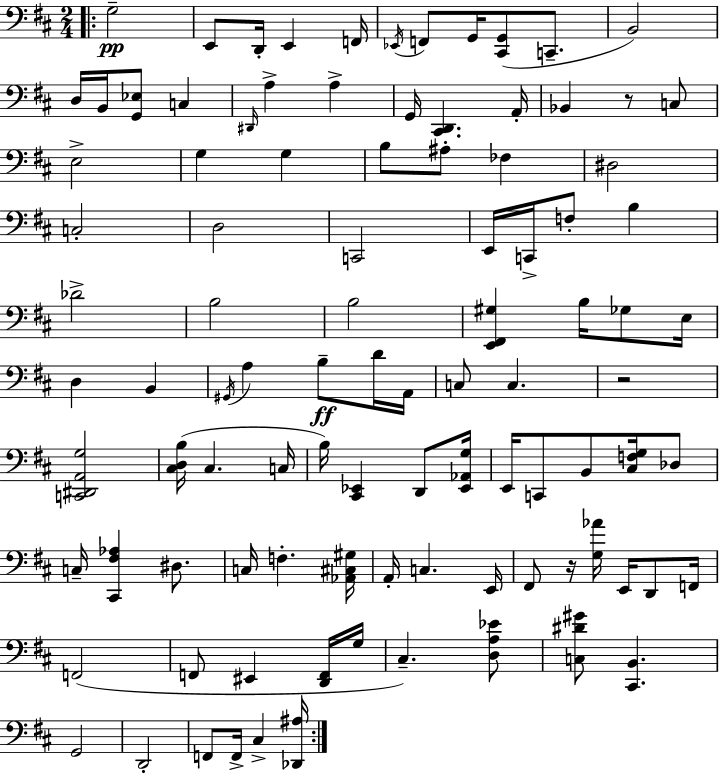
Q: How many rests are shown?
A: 3